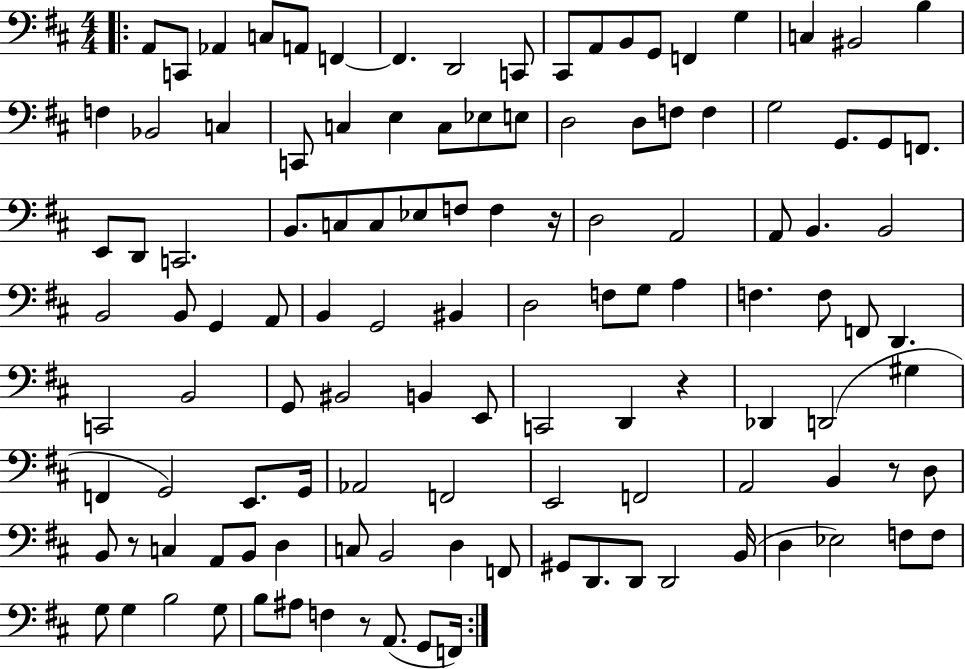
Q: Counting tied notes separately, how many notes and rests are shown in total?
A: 119